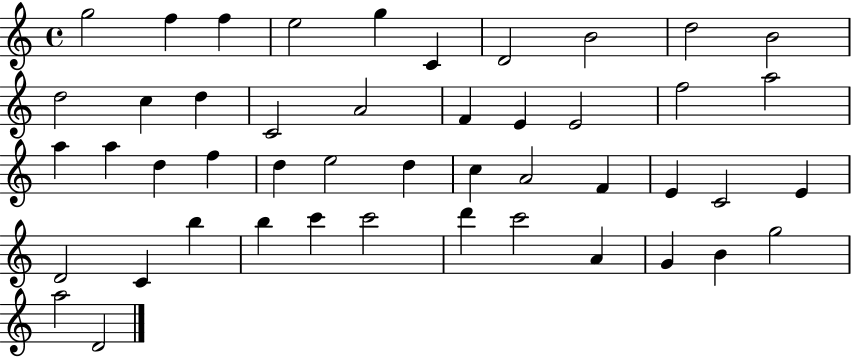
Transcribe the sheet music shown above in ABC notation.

X:1
T:
M:C
L:1/8
K:C
g4 f2 f2 | e4 g2 C2 | D4 B4 | d4 B4 |
d4 c2 d2 | C4 A4 | F2 E2 E4 | f4 a4 |
a2 a2 d2 f2 | d2 e4 d2 | c2 A4 F2 | E2 C4 E2 |
D4 C2 b2 | b2 c'2 c'4 | d'2 c'4 A2 | G2 B2 g4 |
a4 D4 |]